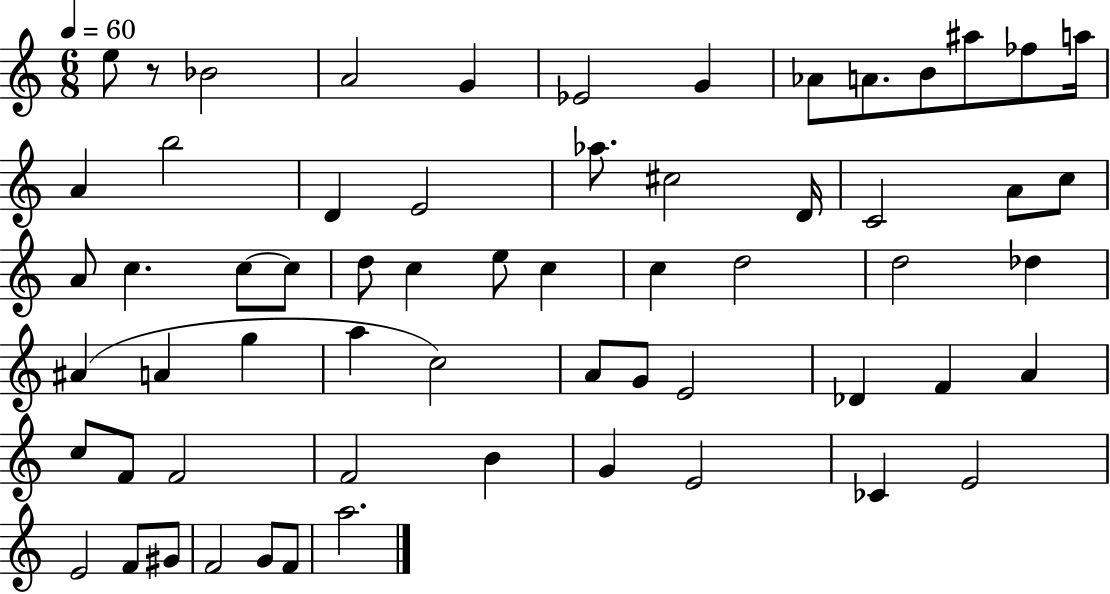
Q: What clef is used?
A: treble